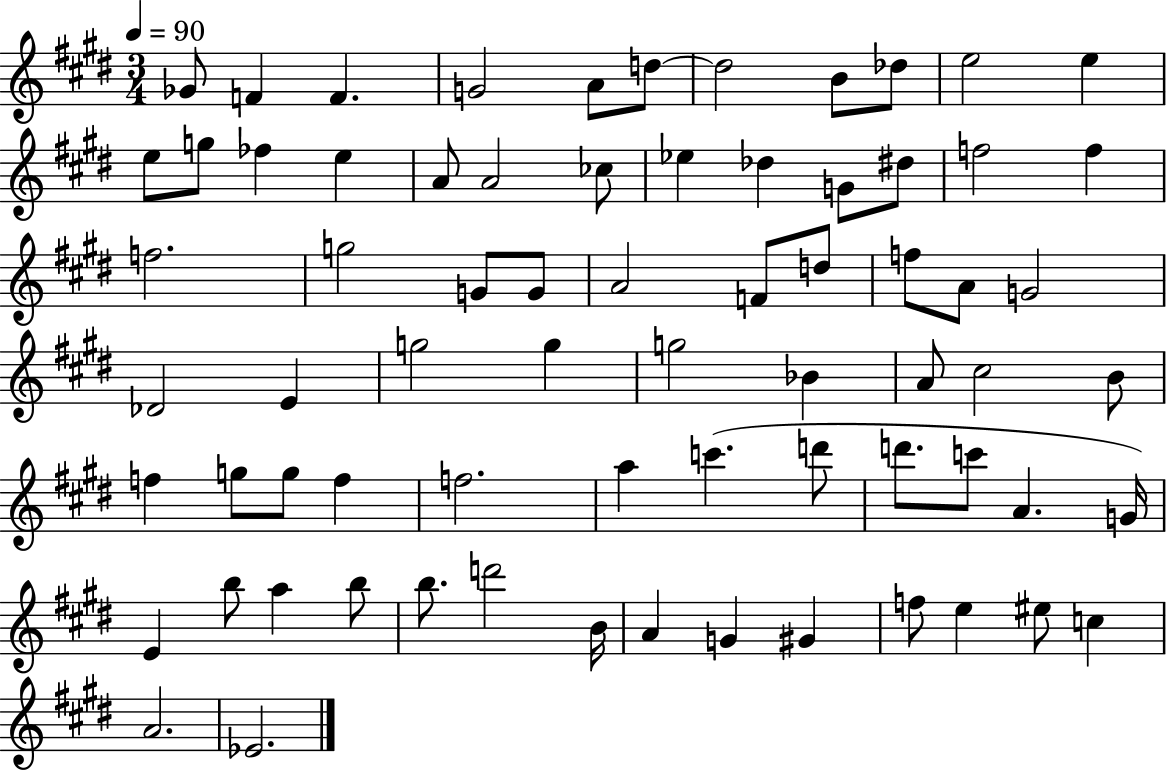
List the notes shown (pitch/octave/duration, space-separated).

Gb4/e F4/q F4/q. G4/h A4/e D5/e D5/h B4/e Db5/e E5/h E5/q E5/e G5/e Fb5/q E5/q A4/e A4/h Cb5/e Eb5/q Db5/q G4/e D#5/e F5/h F5/q F5/h. G5/h G4/e G4/e A4/h F4/e D5/e F5/e A4/e G4/h Db4/h E4/q G5/h G5/q G5/h Bb4/q A4/e C#5/h B4/e F5/q G5/e G5/e F5/q F5/h. A5/q C6/q. D6/e D6/e. C6/e A4/q. G4/s E4/q B5/e A5/q B5/e B5/e. D6/h B4/s A4/q G4/q G#4/q F5/e E5/q E#5/e C5/q A4/h. Eb4/h.